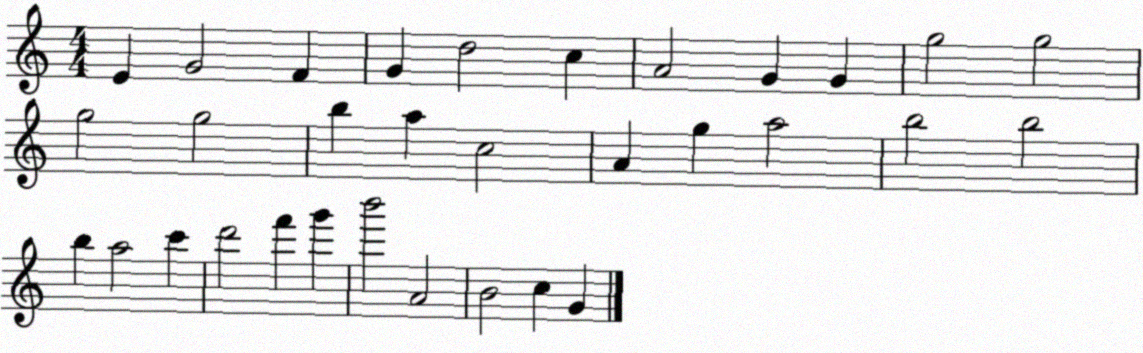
X:1
T:
M:4/4
L:1/8
K:C
E2 G4 F2 | G2 d4 c2 | A4 G2 G2 | g4 g4 |
g4 g4 | b2 a2 c4 | A2 g2 a4 | b4 b4 |
b2 a4 c'2 | d'4 f'2 g'2 | b'4 A4 | B4 c2 G2 |]